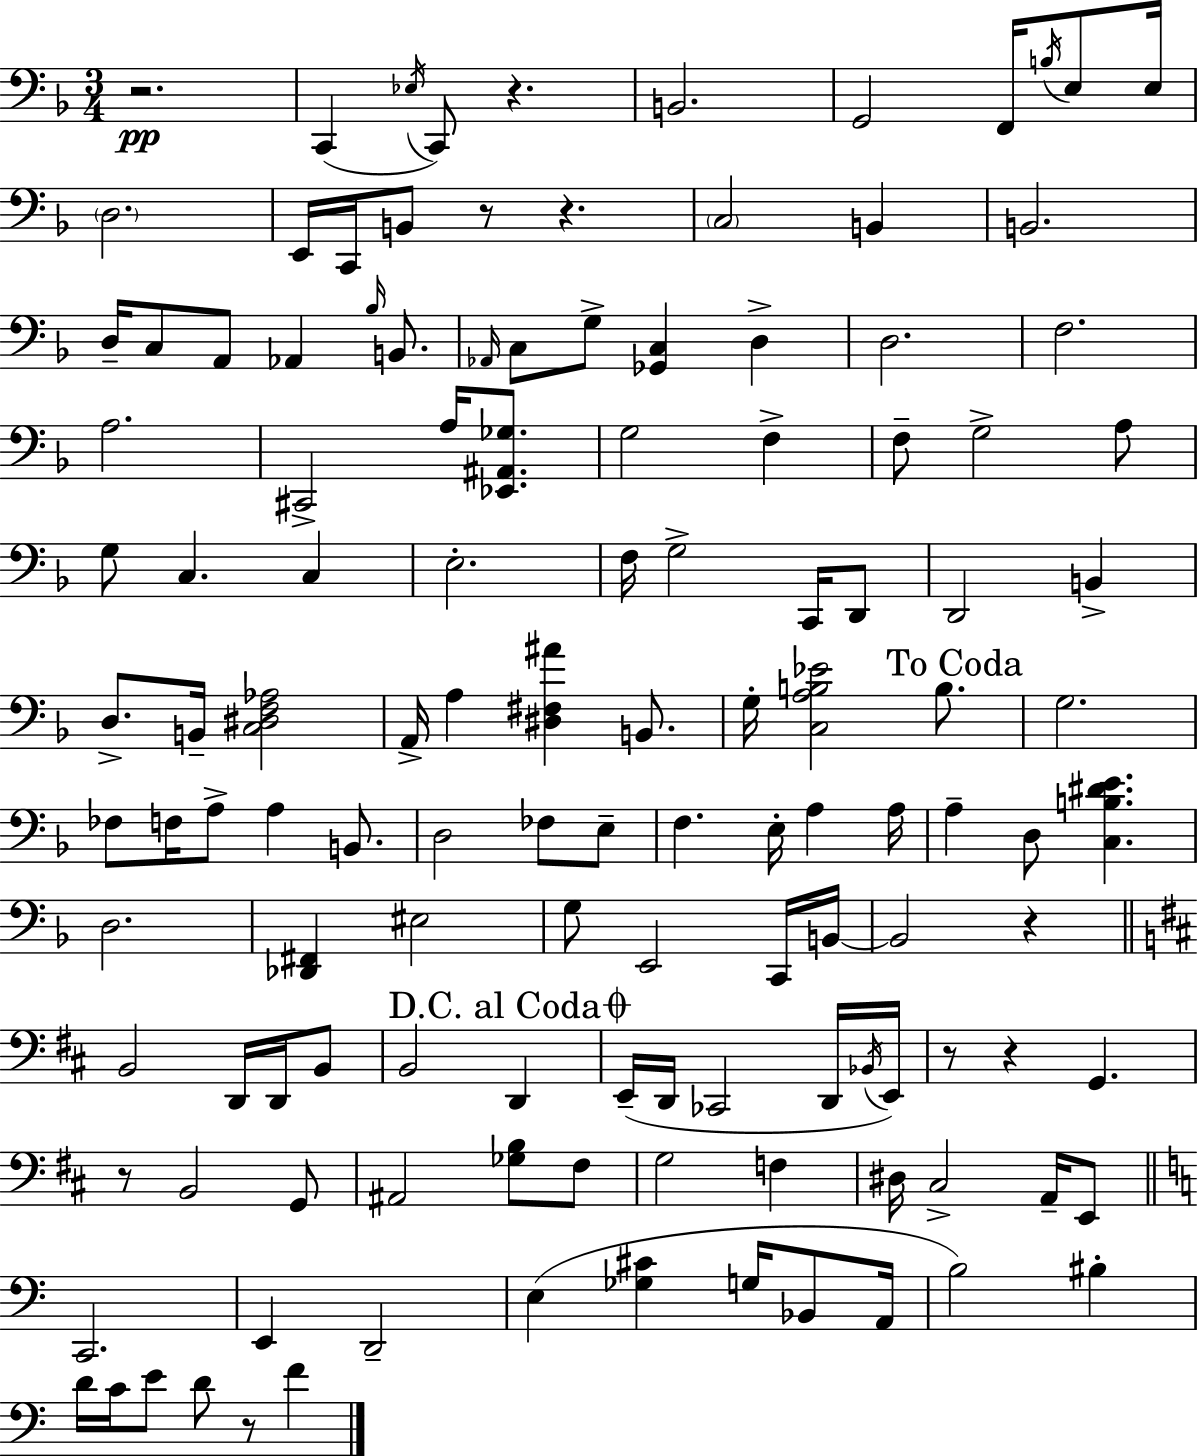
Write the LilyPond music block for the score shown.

{
  \clef bass
  \numericTimeSignature
  \time 3/4
  \key d \minor
  r2.\pp | c,4( \acciaccatura { ees16 } c,8) r4. | b,2. | g,2 f,16 \acciaccatura { b16 } e8 e16 | \break \parenthesize d2. | e,16 c,16 b,8 r8 r4. | \parenthesize c2 b,4 | b,2. | \break d16-- c8 a,8 aes,4 \grace { bes16 } b,8. | \grace { aes,16 } c8 g8-> <ges, c>4 d4-> | d2. | f2. | \break a2. | cis,2-> a16 <ees, ais, ges>8. | g2 f4-> | f8-- g2-> a8 | \break g8 c4. c4 | e2.-. | f16 g2-> c,16 d,8 | d,2 b,4-> | \break d8.-> b,16-- <c dis f aes>2 | a,16-> a4 <dis fis ais'>4 b,8. | g16-. <c a b ees'>2 b8. | \once \override Score.RehearsalMark.break-visibility = #begin-of-line-invisible \once \override Score.RehearsalMark.self-alignment-X = #RIGHT \mark "To Coda" g2. | \break fes8 f16 a8-> a4 b,8. | d2 fes8 e8-- | f4. e16-. a4 a16 | a4-- d8 <c b dis' e'>4. | \break d2. | <des, fis,>4 eis2 | g8 e,2 c,16 b,16~ | b,2 r4 | \break \bar "||" \break \key b \minor b,2 d,16 d,16 b,8 | b,2 d,4 | \once \override Score.RehearsalMark.break-visibility = #begin-of-line-invisible \once \override Score.RehearsalMark.self-alignment-X = #RIGHT \mark "D.C. al Coda" <>^\markup { \musicglyph "scripts.coda" } e,16--( d,16 ces,2 d,16 \acciaccatura { bes,16 } e,16) | r8 r4 g,4. | \break r8 b,2 g,8 | ais,2 <ges b>8 fis8 | g2 f4 | dis16 cis2-> a,16-- e,8 | \break \bar "||" \break \key c \major c,2. | e,4 d,2-- | e4( <ges cis'>4 g16 bes,8 a,16 | b2) bis4-. | \break d'16 c'16 e'8 d'8 r8 f'4 | \bar "|."
}